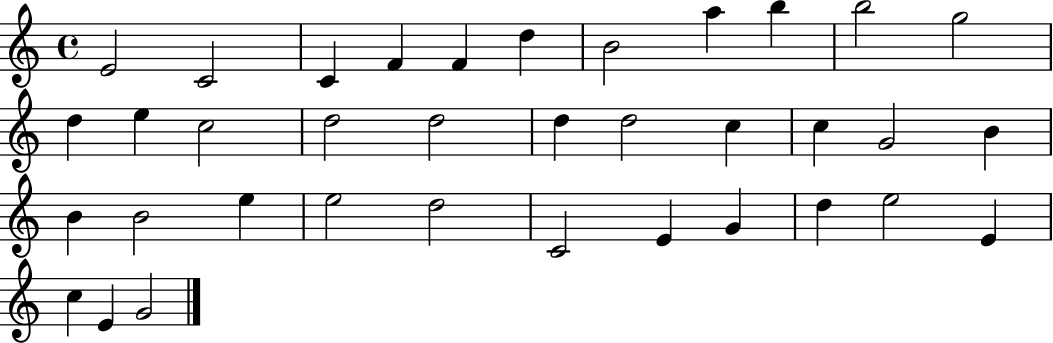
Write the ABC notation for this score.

X:1
T:
M:C
L:1/8
K:C
E4 C4 | C2 F2 F2 d2 | B4 a2 b2 | b4 g4 |
d2 e2 c4 | d4 d4 | d2 d4 c2 | c2 G4 B2 |
B2 B4 e2 | e4 d4 | C4 E2 G2 | d2 e4 E2 |
c2 E2 G4 |]